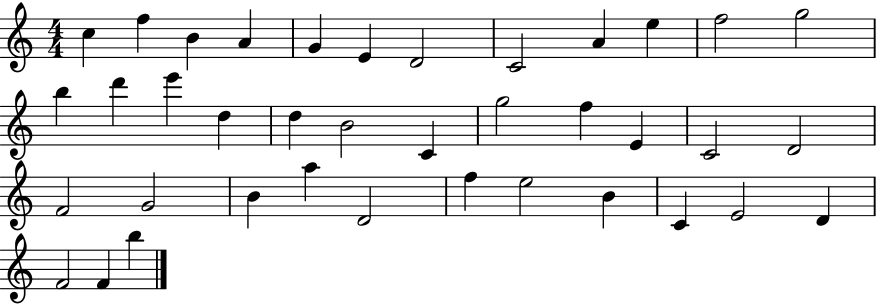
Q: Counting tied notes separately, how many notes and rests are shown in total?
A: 38